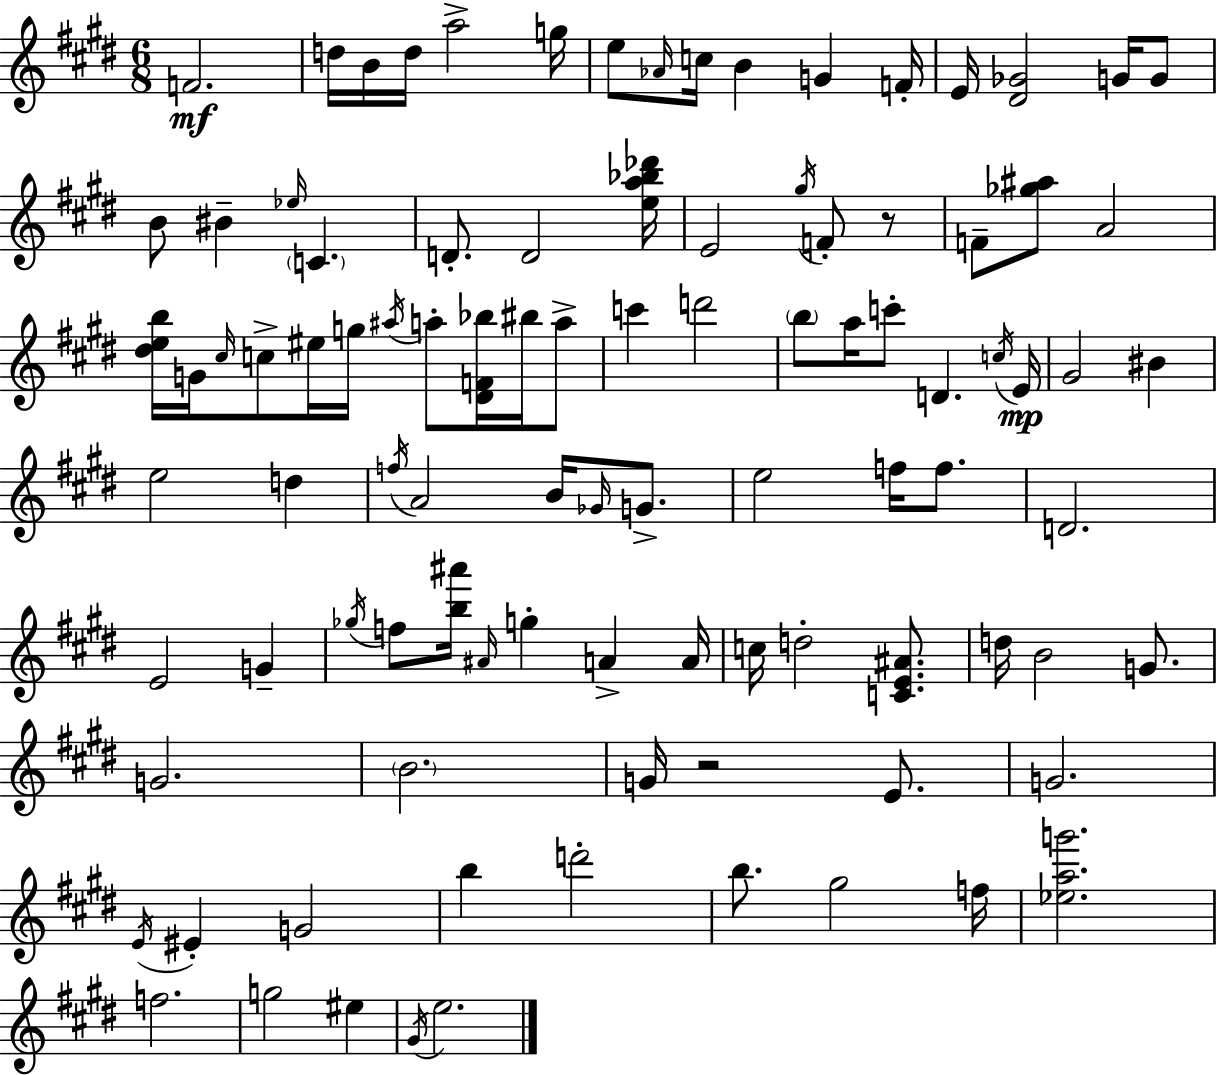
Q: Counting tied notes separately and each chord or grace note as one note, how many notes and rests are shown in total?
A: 97